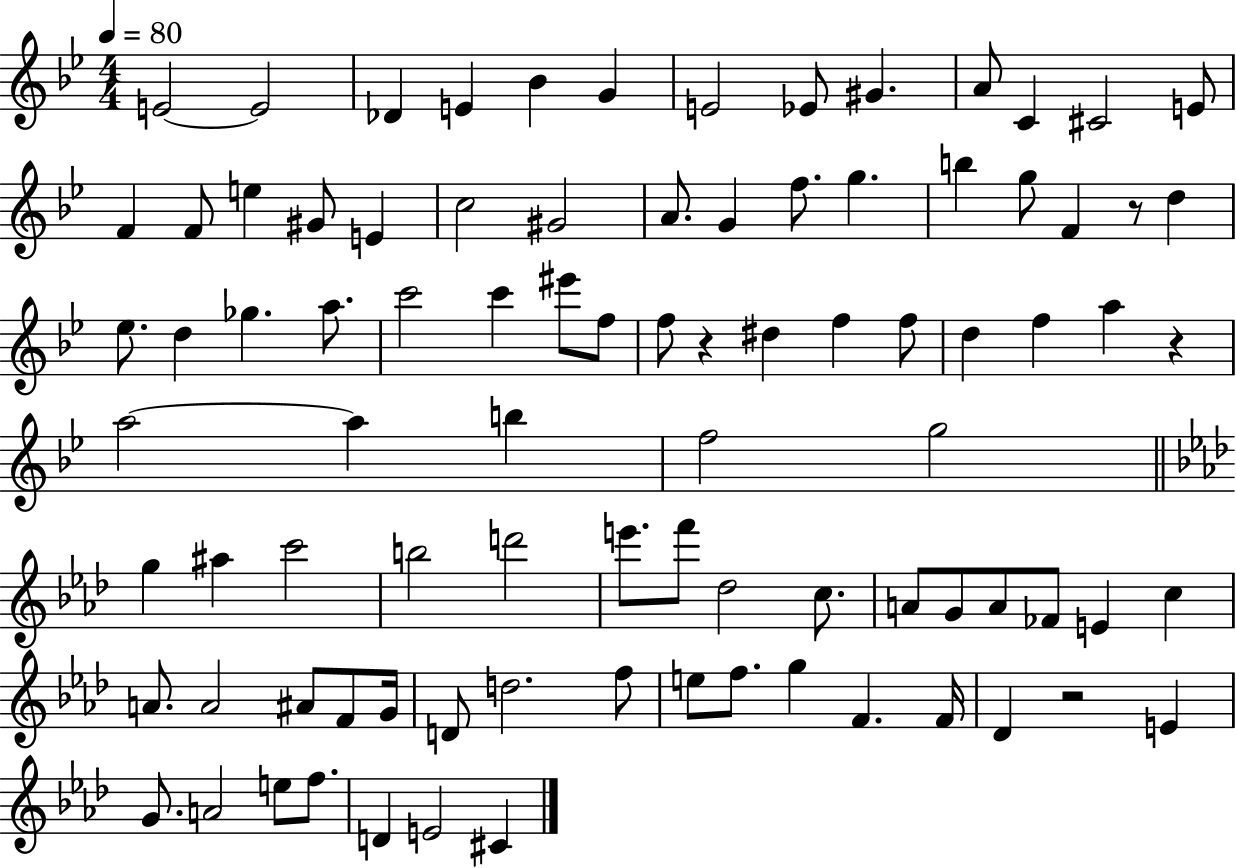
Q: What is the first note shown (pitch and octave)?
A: E4